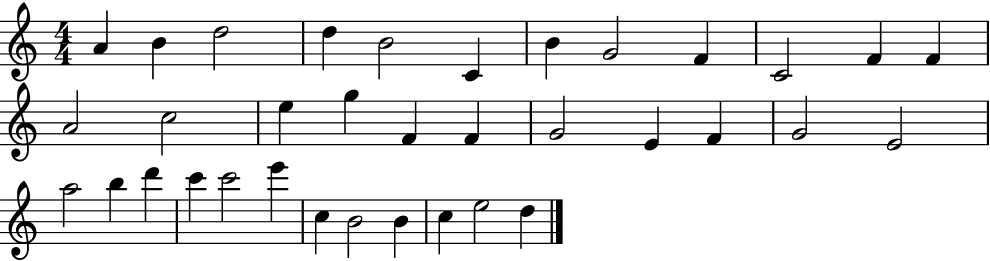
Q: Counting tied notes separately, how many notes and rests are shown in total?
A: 35